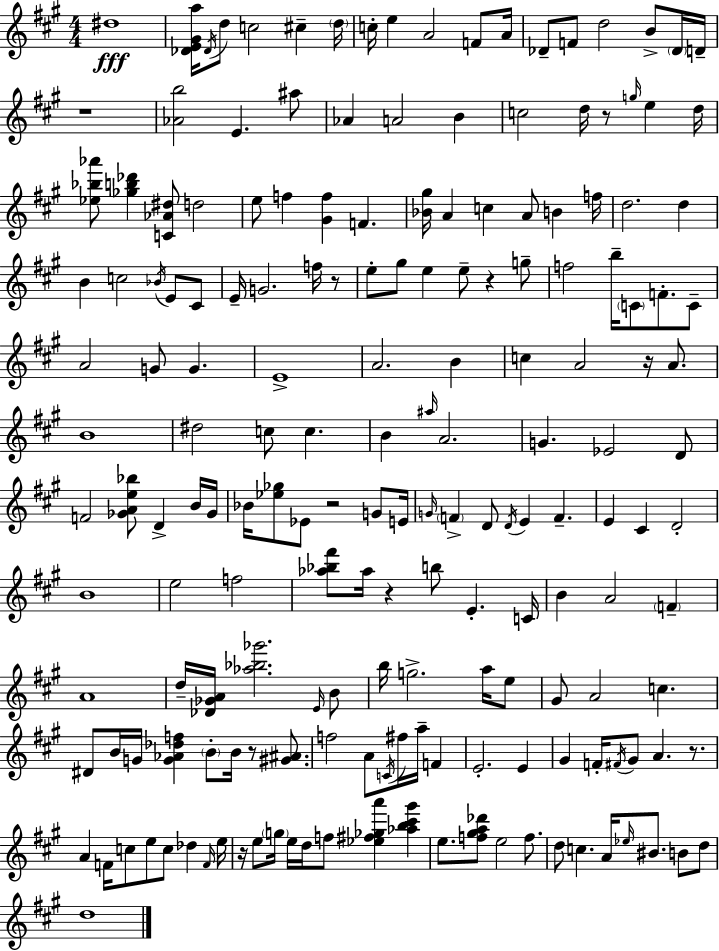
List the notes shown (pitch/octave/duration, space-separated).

D#5/w [Db4,E4,G#4,A5]/s {Db4/s} D5/e C5/h C#5/q D5/s C5/s E5/q A4/h F4/e A4/s Db4/e F4/e D5/h B4/e Db4/s D4/s R/w [Ab4,B5]/h E4/q. A#5/e Ab4/q A4/h B4/q C5/h D5/s R/e {G5/s} E5/q D5/s [Eb5,Bb5,Ab6]/e [Gb5,B5,Db6]/q [C4,Ab4,D#5]/e D5/h E5/e F5/q [G#4,F5]/q F4/q. [Bb4,G#5]/s A4/q C5/q A4/e B4/q F5/s D5/h. D5/q B4/q C5/h {Bb4/s} E4/e C#4/e E4/s G4/h. F5/s R/e E5/e G#5/e E5/q E5/e R/q G5/e F5/h B5/s C4/e F4/e. C4/e A4/h G4/e G4/q. E4/w A4/h. B4/q C5/q A4/h R/s A4/e. B4/w D#5/h C5/e C5/q. B4/q {A#5/s} A4/h. G4/q. Eb4/h D4/e F4/h [Gb4,A4,E5,Bb5]/e D4/q B4/s Gb4/s Bb4/s [Eb5,Gb5]/e Eb4/e R/h G4/e E4/s {G4/s} F4/q D4/e {D4/s} E4/q F4/q. E4/q C#4/q D4/h B4/w E5/h F5/h [Ab5,Bb5,F#6]/e Ab5/s R/q B5/e E4/q. C4/s B4/q A4/h F4/q A4/w D5/s [Db4,Gb4,A4]/s [Ab5,Bb5,Gb6]/h. {E4/s} B4/e B5/s G5/h. A5/s E5/e G#4/e A4/h C5/q. D#4/e B4/s G4/s [G4,Ab4,Db5,F5]/q B4/e B4/s R/e [G#4,A#4]/e. F5/h A4/e {C4/s} F#5/s A5/s F4/q E4/h. E4/q G#4/q F4/s {F#4/s} G#4/e A4/q. R/e. A4/q F4/s C5/e E5/e C5/e Db5/q {F4/s} E5/s R/s E5/e G5/s E5/s D5/s F5/e [Eb5,F#5,Gb5,A6]/q [Ab5,B5,C#6,G#6]/q E5/e. [F5,G#5,A5,Db6]/e E5/h F5/e. D5/e C5/q. A4/s {Eb5/s} B#4/e. B4/e D5/e D5/w